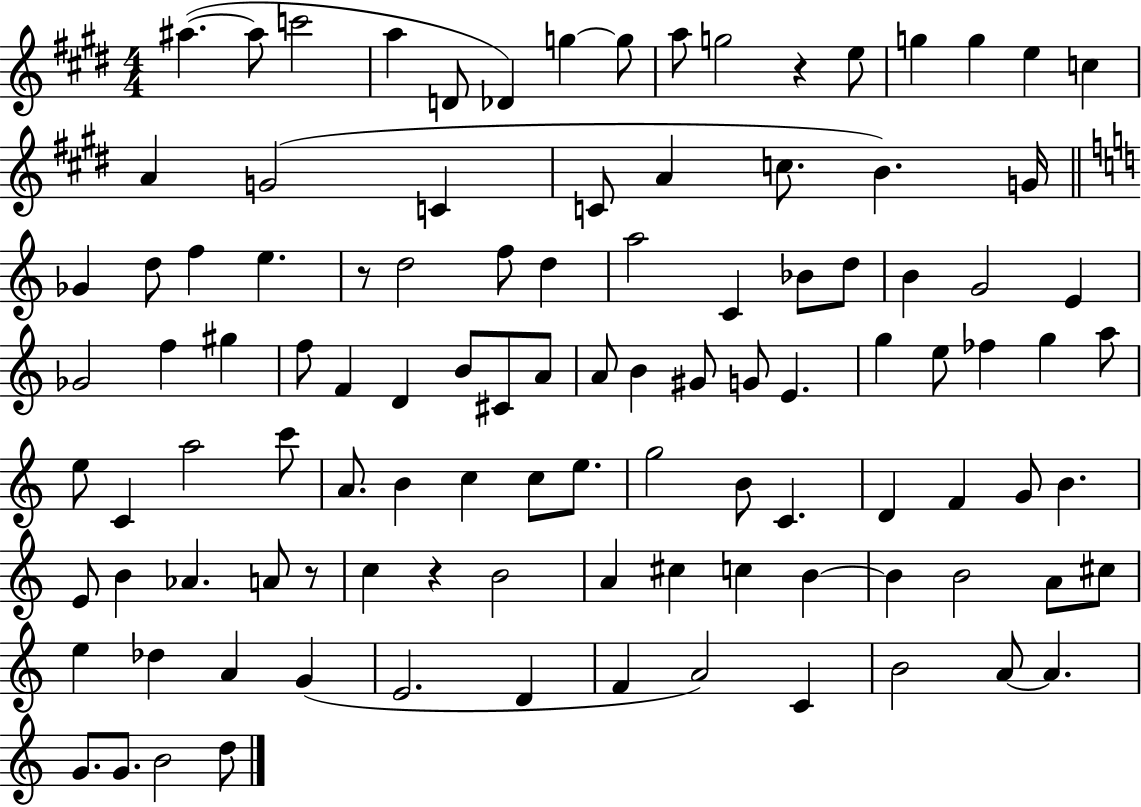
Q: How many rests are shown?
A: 4